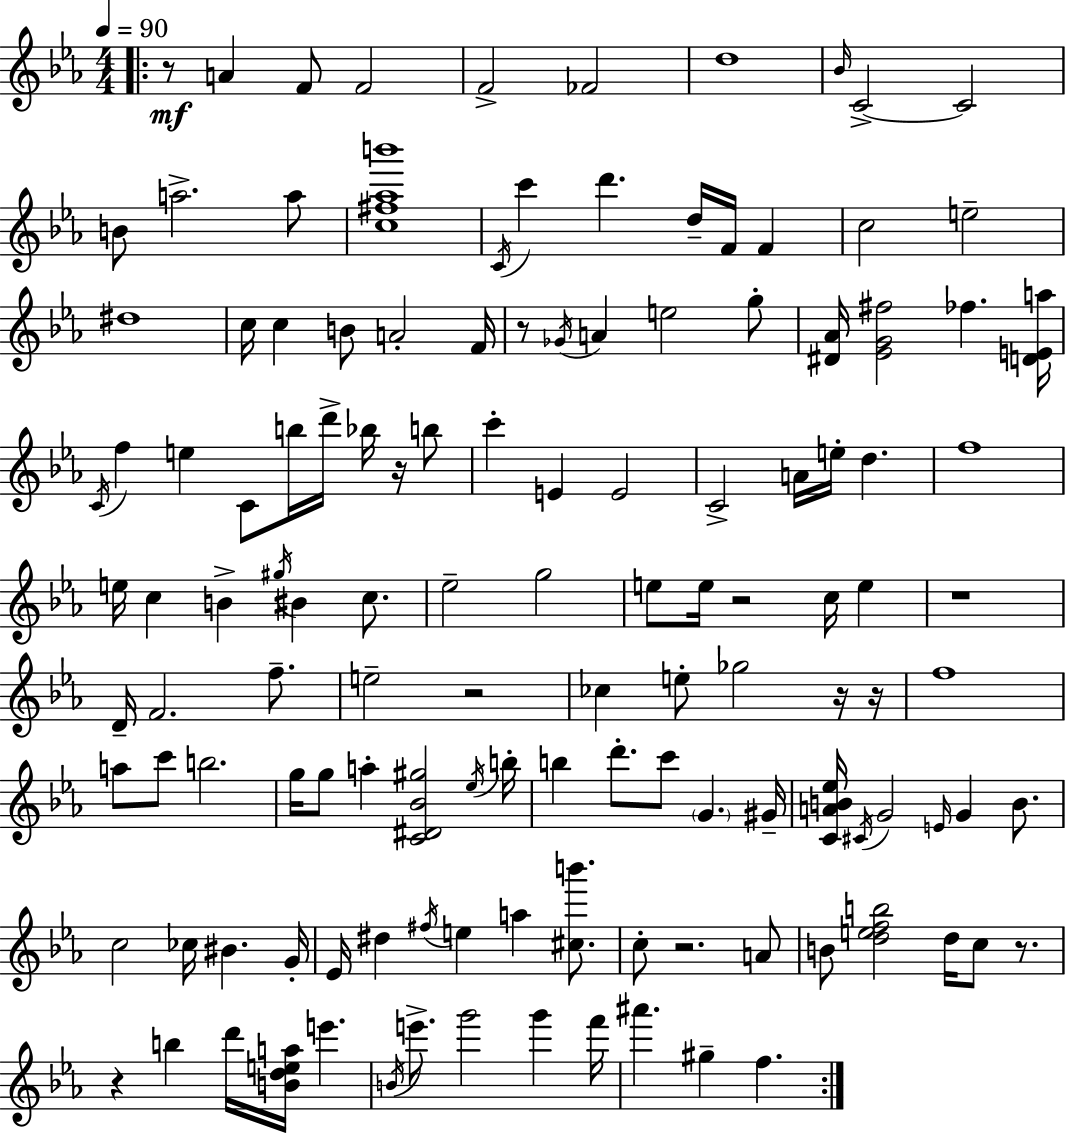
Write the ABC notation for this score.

X:1
T:
M:4/4
L:1/8
Q:1/4=90
K:Eb
|: !mf!z =A2 F F4 | !accent!F4 _F4 | d8 | {B/2} !accent!C4- C4 |
=B !accent!=a6 =a | [c^fa=b']8 | {/C/2} c'2 d'3 !tenuto!d/2 F/2 F2 | c4 !tenuto!=e4 |
^d8 | c/2 c2 =B .=A4 F/2 | z {/_G/2} =A2 =e4 .=g | [^DA]/2 [EG^f]4 _f3 [=D=E=a]/2 |
{/C/2} f2 =e2 C =b/2 !accent!d'/2 _b/2 z/2 =b | .c'2 =E2 =E4 | !accent!C4 =A/2 .=e/2 d3 | f8 |
=e/2 c2 !accent!=B2 {/^g/2} ^B2 c3/2 | !tenuto!e4 g4 | =e =e/2 z4 c/2 =e2 | z8 |
!tenuto!D/2 F6 !tenuto!f3/2 | !tenuto!=e4 z4 | _c2 .=e _g4 z/2 z/2 | f8 |
=a c' =b6 | g/2 g .=a2 [C^DB^g]4 {/e/2} .=b/2 | =b2 .d'3/2 c' G3 !tenuto!^G/2 | [C=A=Be]/2 {/^C/2} G4 {=E/2} G2 =B3/2 |
c4 _c/2 ^B3 .G/2 | E/2 ^d2 {/^f/2} =e2 =a2 [^c=b']3/2 | .c z6 =A | =B [d=ef=b]4 d/2 c z3/2 |
z2 =b2 d'/2 [=Bd=e=a]/2 =e'3 | {/=B/2} !accent!=e'3/2 g'4 g'2 f'/2 | ^a'3 !tenuto!^g2 f3 :|